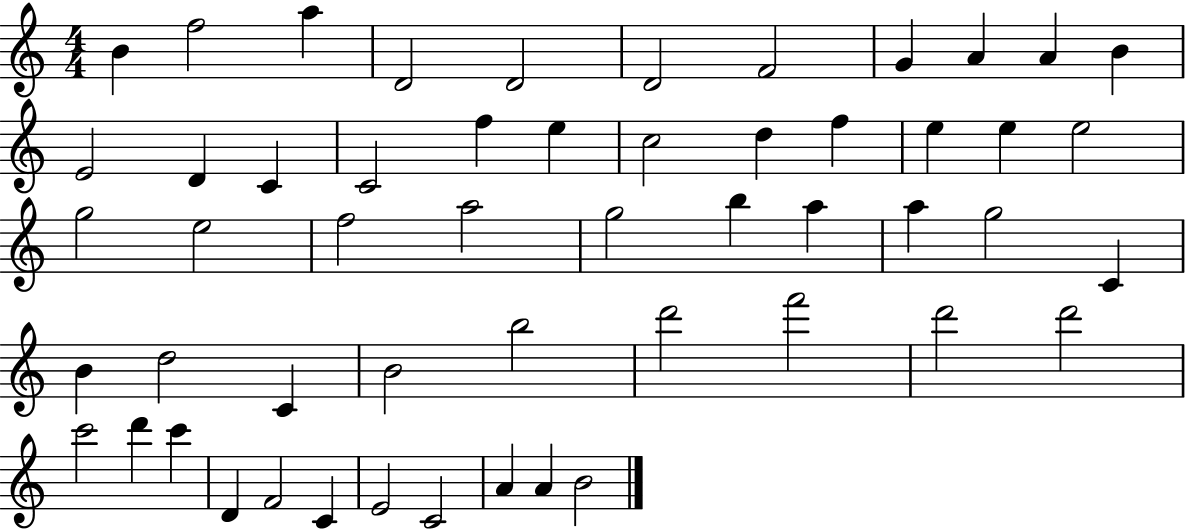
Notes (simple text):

B4/q F5/h A5/q D4/h D4/h D4/h F4/h G4/q A4/q A4/q B4/q E4/h D4/q C4/q C4/h F5/q E5/q C5/h D5/q F5/q E5/q E5/q E5/h G5/h E5/h F5/h A5/h G5/h B5/q A5/q A5/q G5/h C4/q B4/q D5/h C4/q B4/h B5/h D6/h F6/h D6/h D6/h C6/h D6/q C6/q D4/q F4/h C4/q E4/h C4/h A4/q A4/q B4/h